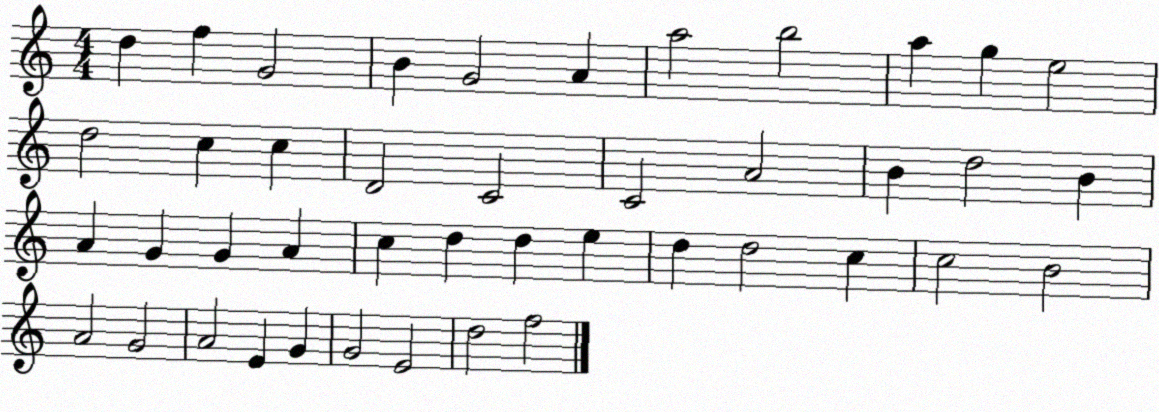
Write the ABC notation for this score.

X:1
T:
M:4/4
L:1/8
K:C
d2 f2 G4 | B2 G4 A2 | a4 b4 | a2 g2 e4 |
d4 c2 c2 | D4 C4 | C4 A4 | B2 d4 B2 |
A2 G2 G2 A2 | c2 d2 d2 e2 | d2 d4 c2 | c4 B4 |
A4 G4 | A4 E2 G2 | G4 E4 | d4 f4 |]